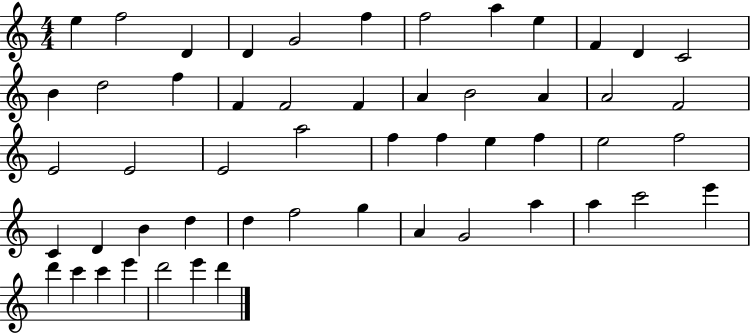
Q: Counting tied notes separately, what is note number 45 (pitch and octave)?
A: C6